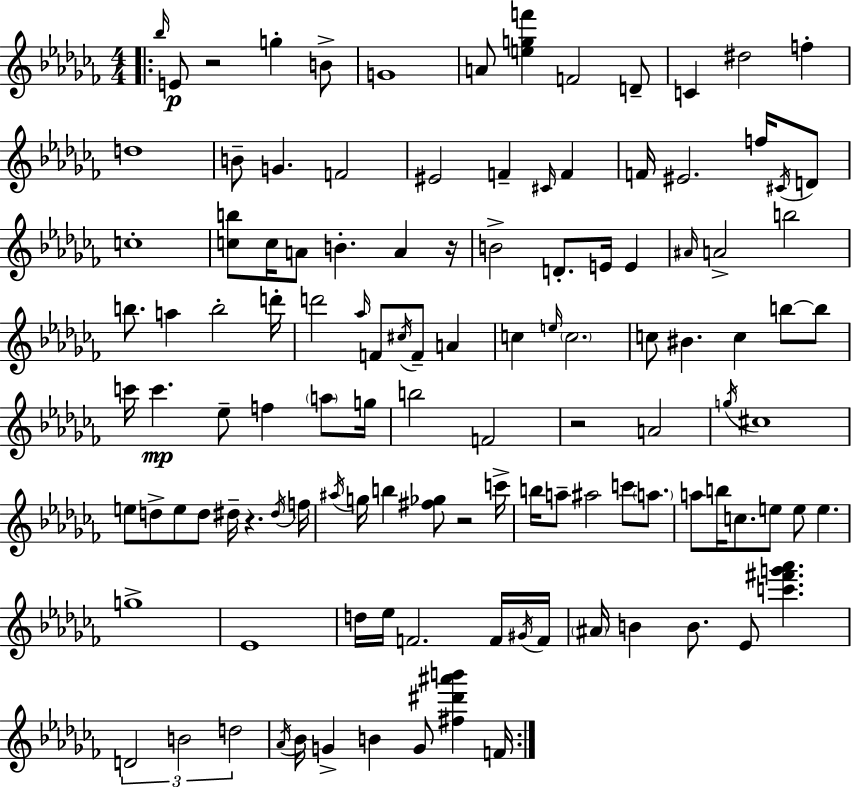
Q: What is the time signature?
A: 4/4